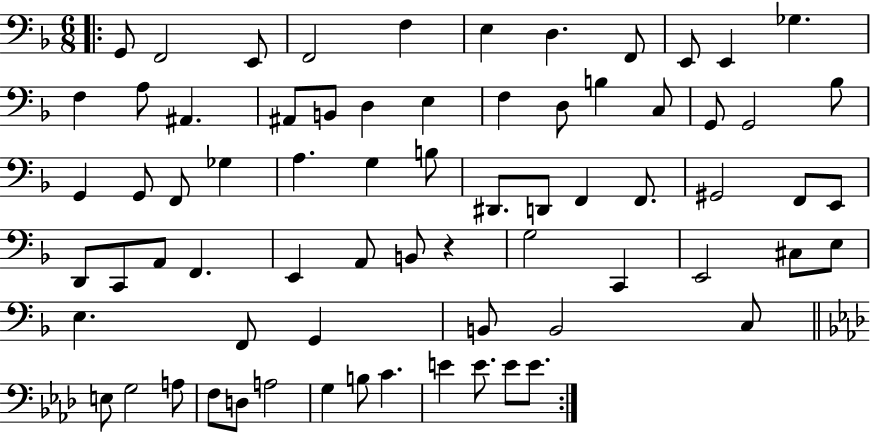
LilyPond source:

{
  \clef bass
  \numericTimeSignature
  \time 6/8
  \key f \major
  \repeat volta 2 { \bar ".|:" g,8 f,2 e,8 | f,2 f4 | e4 d4. f,8 | e,8 e,4 ges4. | \break f4 a8 ais,4. | ais,8 b,8 d4 e4 | f4 d8 b4 c8 | g,8 g,2 bes8 | \break g,4 g,8 f,8 ges4 | a4. g4 b8 | dis,8. d,8 f,4 f,8. | gis,2 f,8 e,8 | \break d,8 c,8 a,8 f,4. | e,4 a,8 b,8 r4 | g2 c,4 | e,2 cis8 e8 | \break e4. f,8 g,4 | b,8 b,2 c8 | \bar "||" \break \key aes \major e8 g2 a8 | f8 d8 a2 | g4 b8 c'4. | e'4 e'8. e'8 e'8. | \break }
}